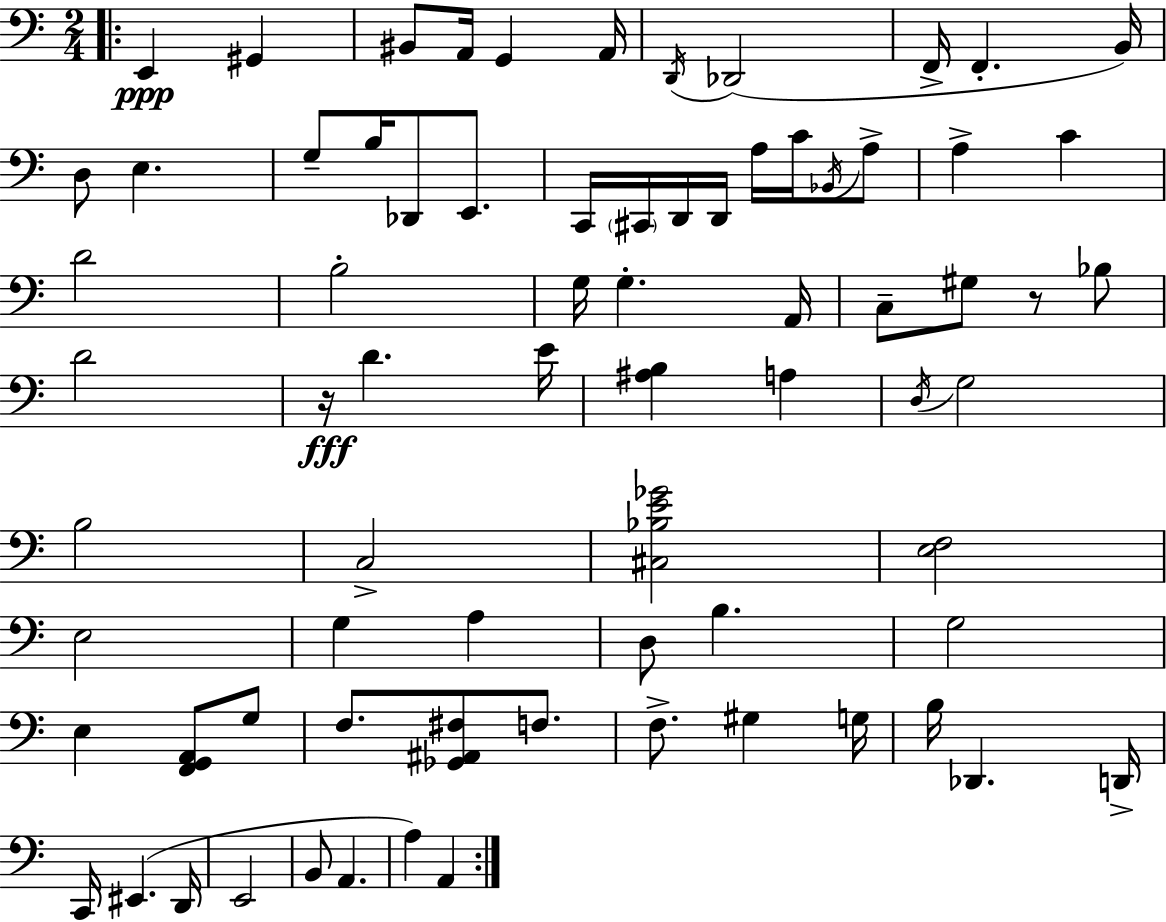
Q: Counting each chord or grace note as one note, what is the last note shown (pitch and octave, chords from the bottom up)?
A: A2